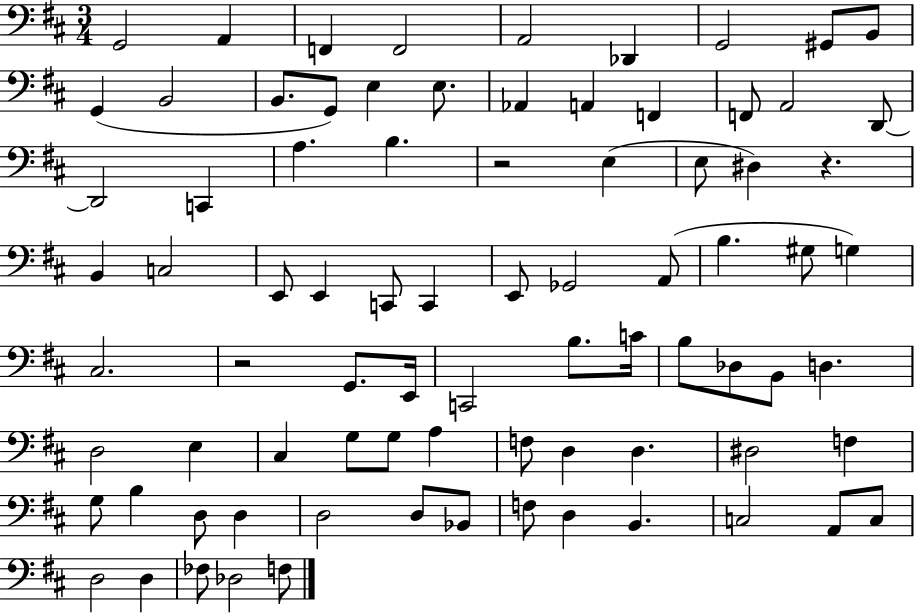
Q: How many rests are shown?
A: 3